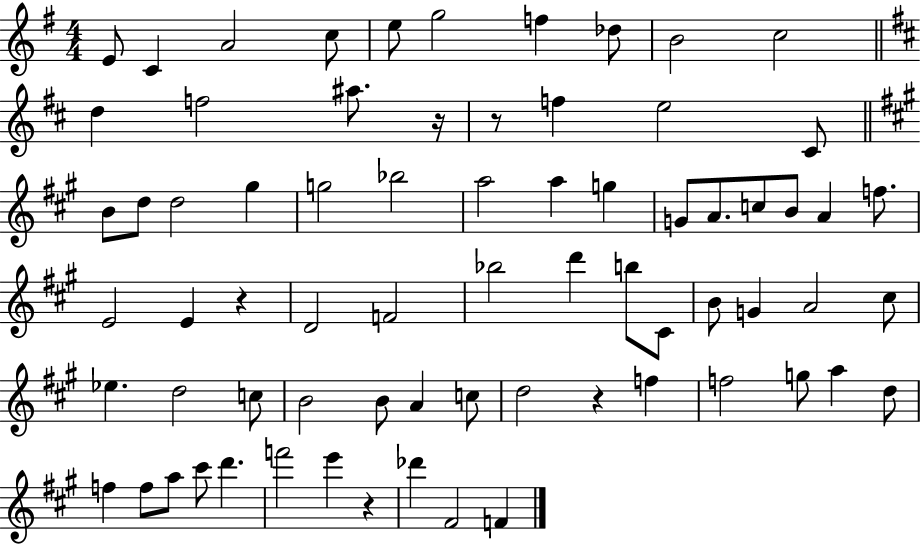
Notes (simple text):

E4/e C4/q A4/h C5/e E5/e G5/h F5/q Db5/e B4/h C5/h D5/q F5/h A#5/e. R/s R/e F5/q E5/h C#4/e B4/e D5/e D5/h G#5/q G5/h Bb5/h A5/h A5/q G5/q G4/e A4/e. C5/e B4/e A4/q F5/e. E4/h E4/q R/q D4/h F4/h Bb5/h D6/q B5/e C#4/e B4/e G4/q A4/h C#5/e Eb5/q. D5/h C5/e B4/h B4/e A4/q C5/e D5/h R/q F5/q F5/h G5/e A5/q D5/e F5/q F5/e A5/e C#6/e D6/q. F6/h E6/q R/q Db6/q F#4/h F4/q